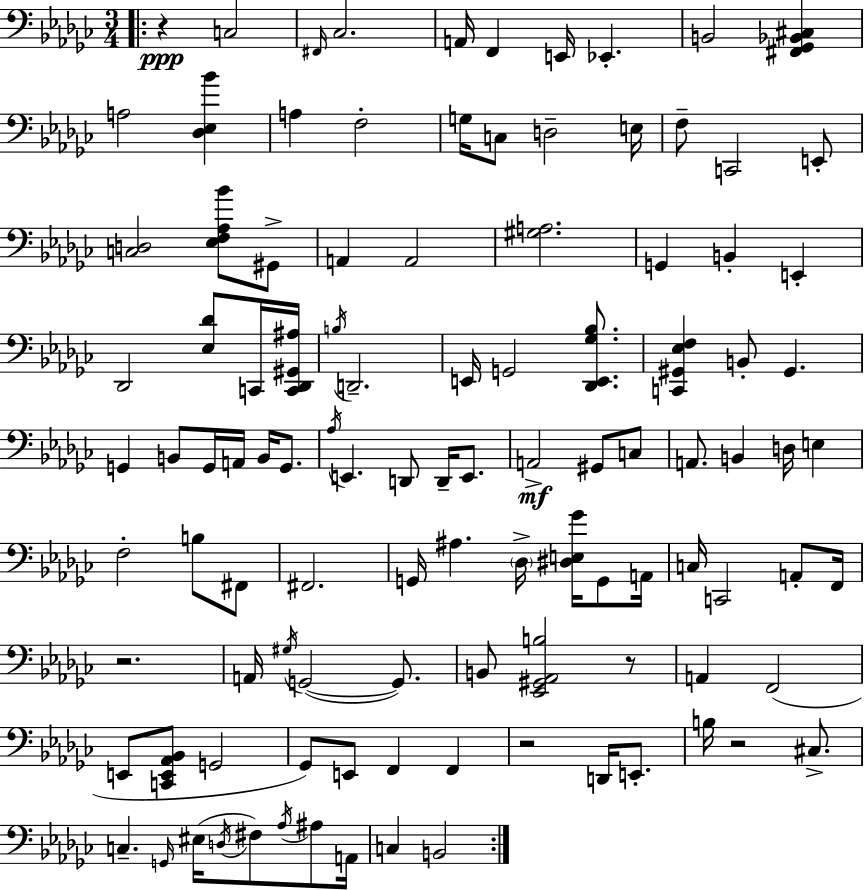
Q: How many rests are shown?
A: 5